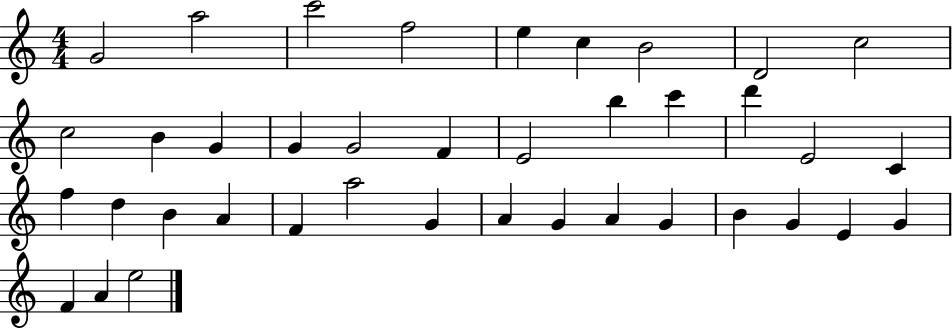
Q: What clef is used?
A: treble